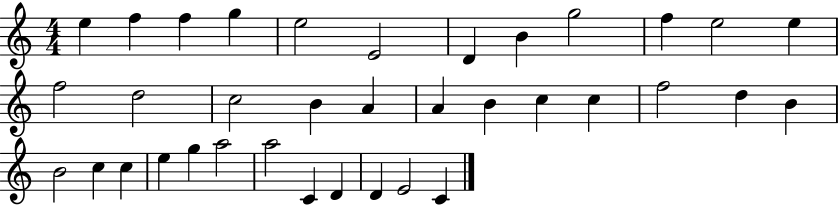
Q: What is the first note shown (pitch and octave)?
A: E5